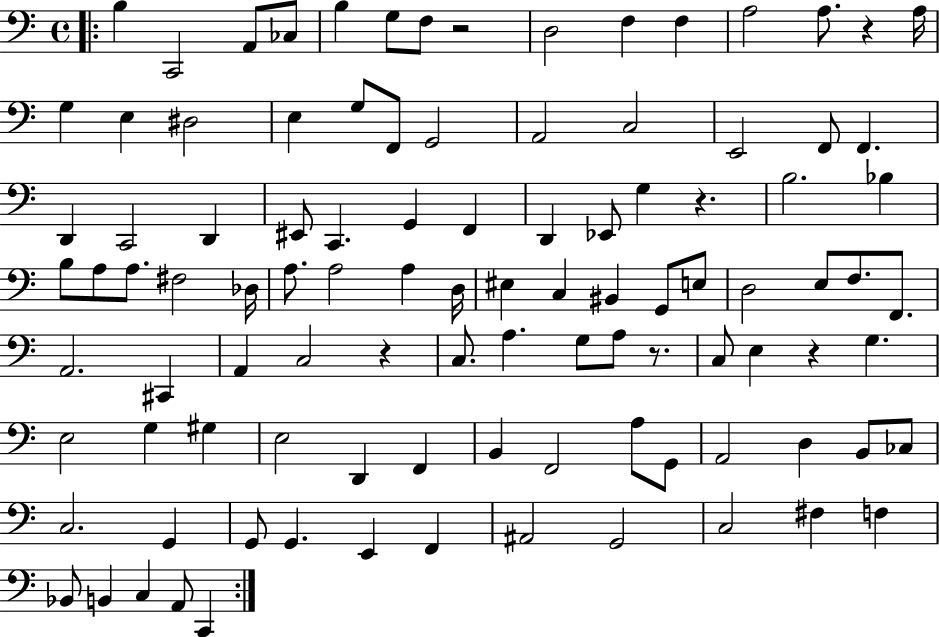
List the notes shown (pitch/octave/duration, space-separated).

B3/q C2/h A2/e Cb3/e B3/q G3/e F3/e R/h D3/h F3/q F3/q A3/h A3/e. R/q A3/s G3/q E3/q D#3/h E3/q G3/e F2/e G2/h A2/h C3/h E2/h F2/e F2/q. D2/q C2/h D2/q E#2/e C2/q. G2/q F2/q D2/q Eb2/e G3/q R/q. B3/h. Bb3/q B3/e A3/e A3/e. F#3/h Db3/s A3/e. A3/h A3/q D3/s E#3/q C3/q B#2/q G2/e E3/e D3/h E3/e F3/e. F2/e. A2/h. C#2/q A2/q C3/h R/q C3/e. A3/q. G3/e A3/e R/e. C3/e E3/q R/q G3/q. E3/h G3/q G#3/q E3/h D2/q F2/q B2/q F2/h A3/e G2/e A2/h D3/q B2/e Cb3/e C3/h. G2/q G2/e G2/q. E2/q F2/q A#2/h G2/h C3/h F#3/q F3/q Bb2/e B2/q C3/q A2/e C2/q